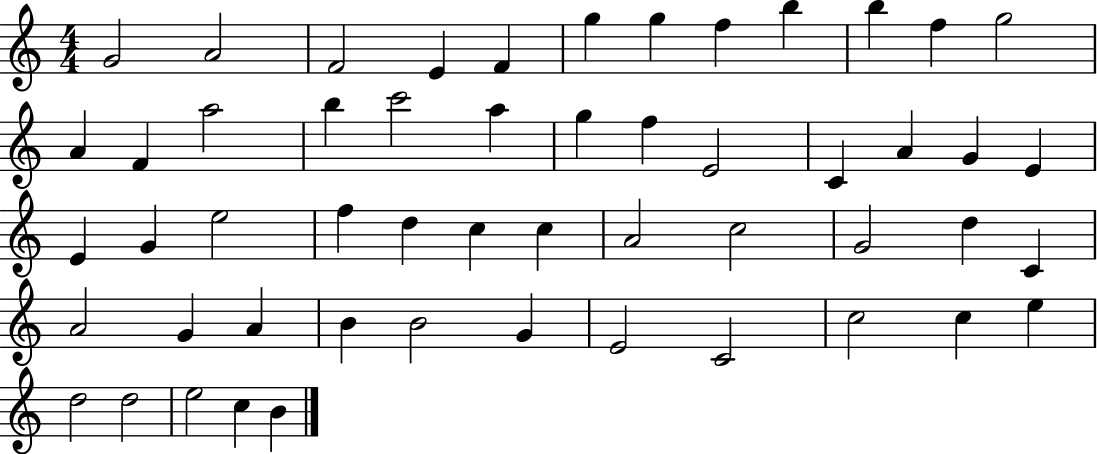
X:1
T:
M:4/4
L:1/8
K:C
G4 A4 | F4 E2 F2 | g2 g2 f2 b2 | b2 f2 g4 |
A2 F2 a4 | b2 c'4 a2 | g2 f2 E4 | C2 A2 G2 E2 |
E2 G2 e4 | f2 d2 c2 c2 | A4 c4 | G4 d2 C2 |
A4 G2 A2 | B2 B4 G2 | E4 C4 | c4 c2 e2 |
d4 d4 | e4 c2 B2 |]